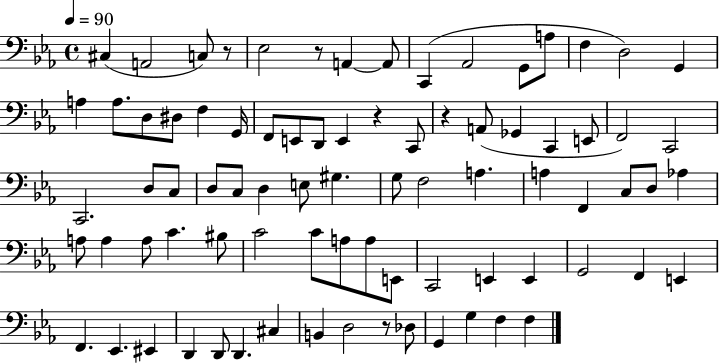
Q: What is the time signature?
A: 4/4